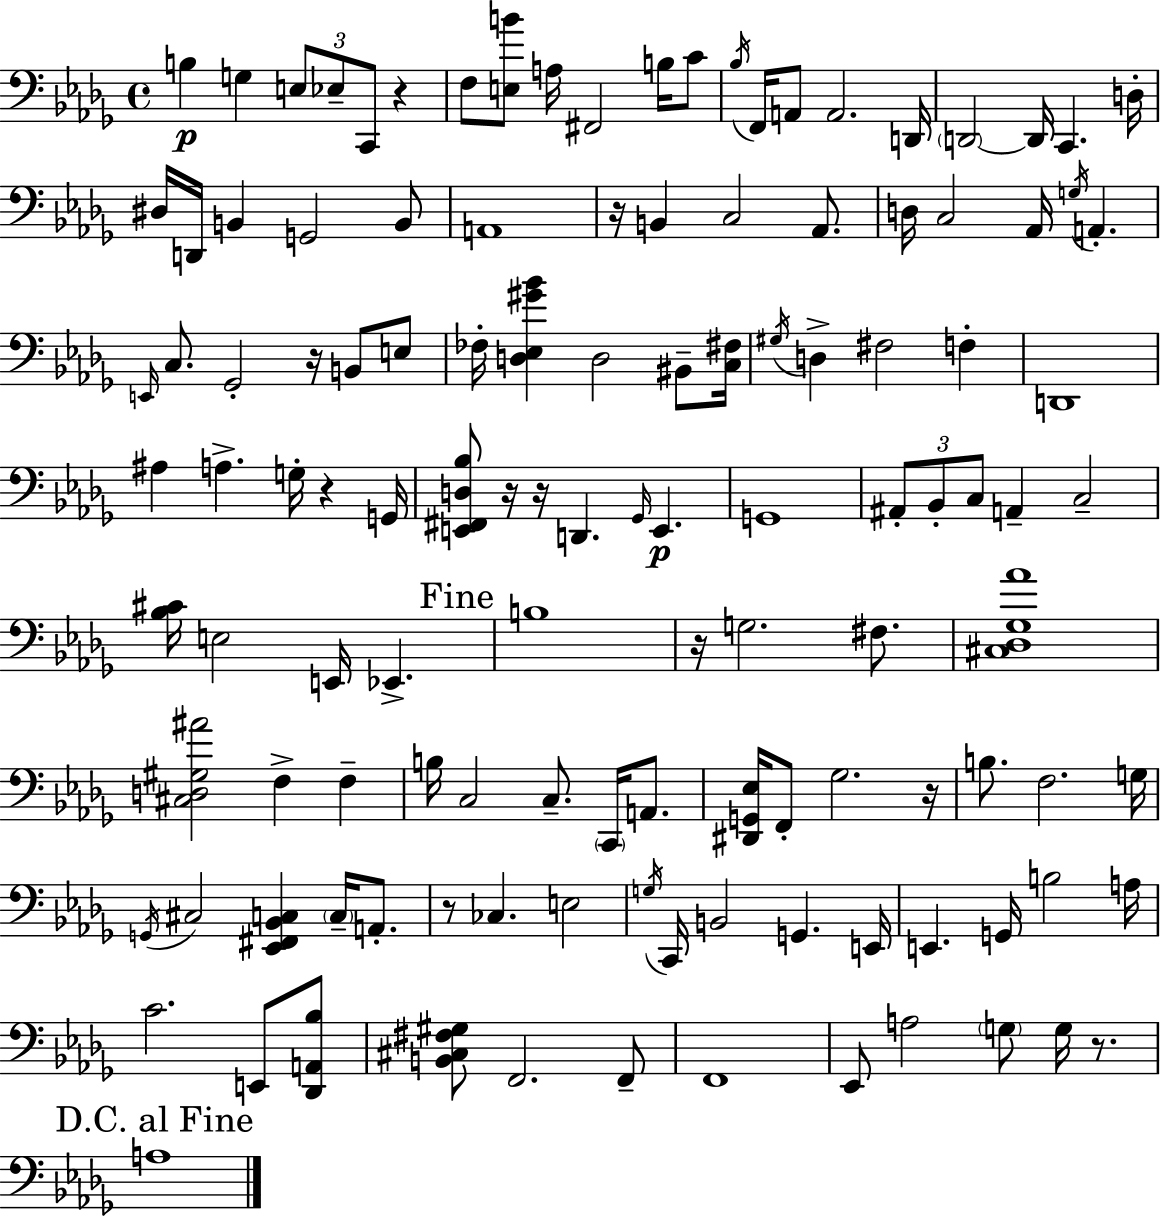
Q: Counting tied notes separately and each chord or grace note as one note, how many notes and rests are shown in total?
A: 123